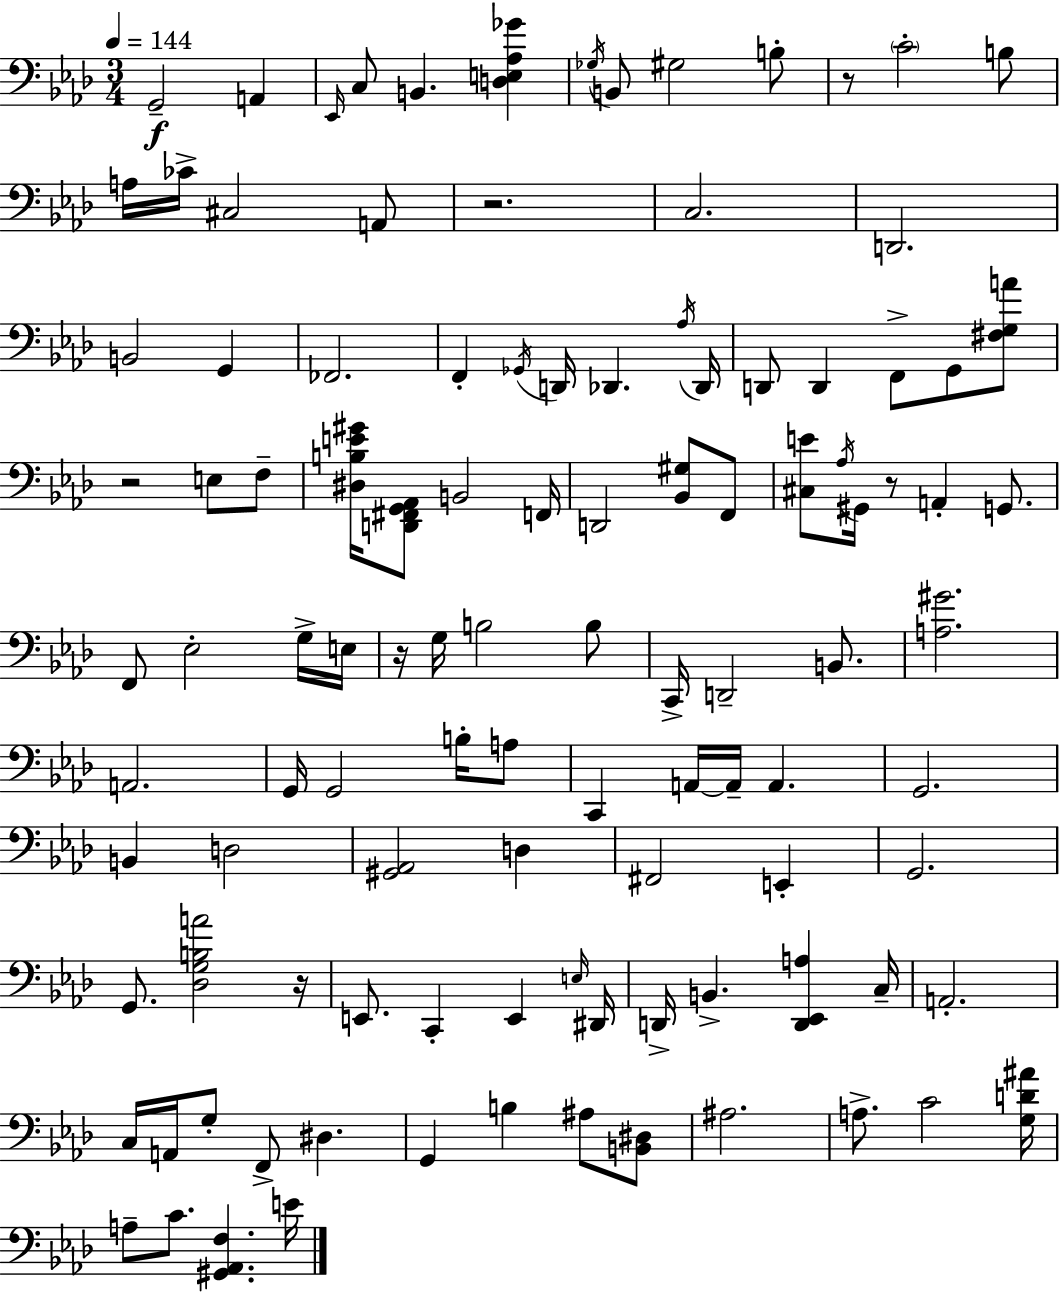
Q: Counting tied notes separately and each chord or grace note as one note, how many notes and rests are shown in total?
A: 109